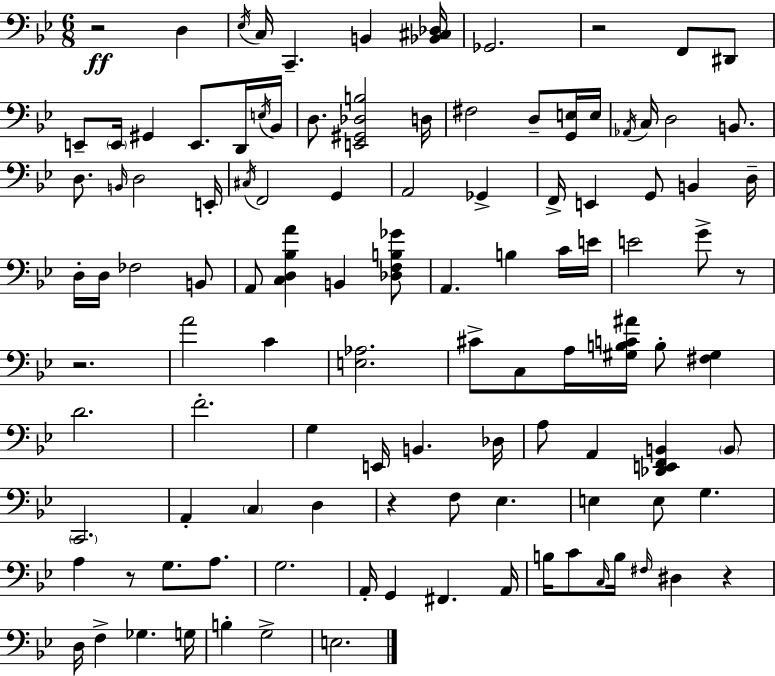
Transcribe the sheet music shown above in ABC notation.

X:1
T:
M:6/8
L:1/8
K:Bb clef=bass
!ff!z4 D,2 | {/E,/2} C,/2 !tenuto!C,,3 =B,,2 [_B,,^C,_D,]/2 | _G,,6 | z4 F,, ^D,, |
!tenuto!=E,, =E,,/2 ^G,,2 =E,,3/2 D,,/2 {/=E,/2} B,,/2 | D,3/2 [=E,,^G,,_D,=B,]4 =D,/2 | ^F,4 !tenuto!D, [G,,=E,]/2 =E,/2 | {/_A,,/2} C,/2 D,4 =B,,3/2 |
D,3/2 {=B,,/2} D,4 .=E,,/2 | {/^C,/2} F,,4 G,,2 | A,,4 !accent!_G,,2 | !accent!F,,/2 =E,,2 G,, =B,,2 !tenuto!D,/2 |
.D,/2 D,/2 _F,4 =B,, | A,, [C,D,B,A]2 =B,,2 [_D,F,=B,_G] | A,,3 =B,2 C/2 =E/2 | =E4 !accent!G z |
z6 | A4 C2 | [=E,_A,]6 | !accent!^C =C, A,/2 [^G,=B,=C^A]/2 .=B, [^F,^G,]2 |
D6 | .F6 | G,2 =E,,/2 =B,,3 _D,/2 | A, A,,2 [_D,,=E,,F,,=B,,]2 =B,, |
C,,6 | .A,,2 C,2 D,2 | z2 F, E,3 | =E,2 =E, G,3 |
A,2 z G,3/2 A,3/2 | G,6 | .A,,/2 G,,2 ^F,,3 A,,/2 | =B,/2 C {C,/2} =B,/2 {^F,/2} ^D,2 z2 |
D,/2 !accent!F,2 _G,3 =G,/2 | .=B,2 !accent!G,4 | =E,6 |]